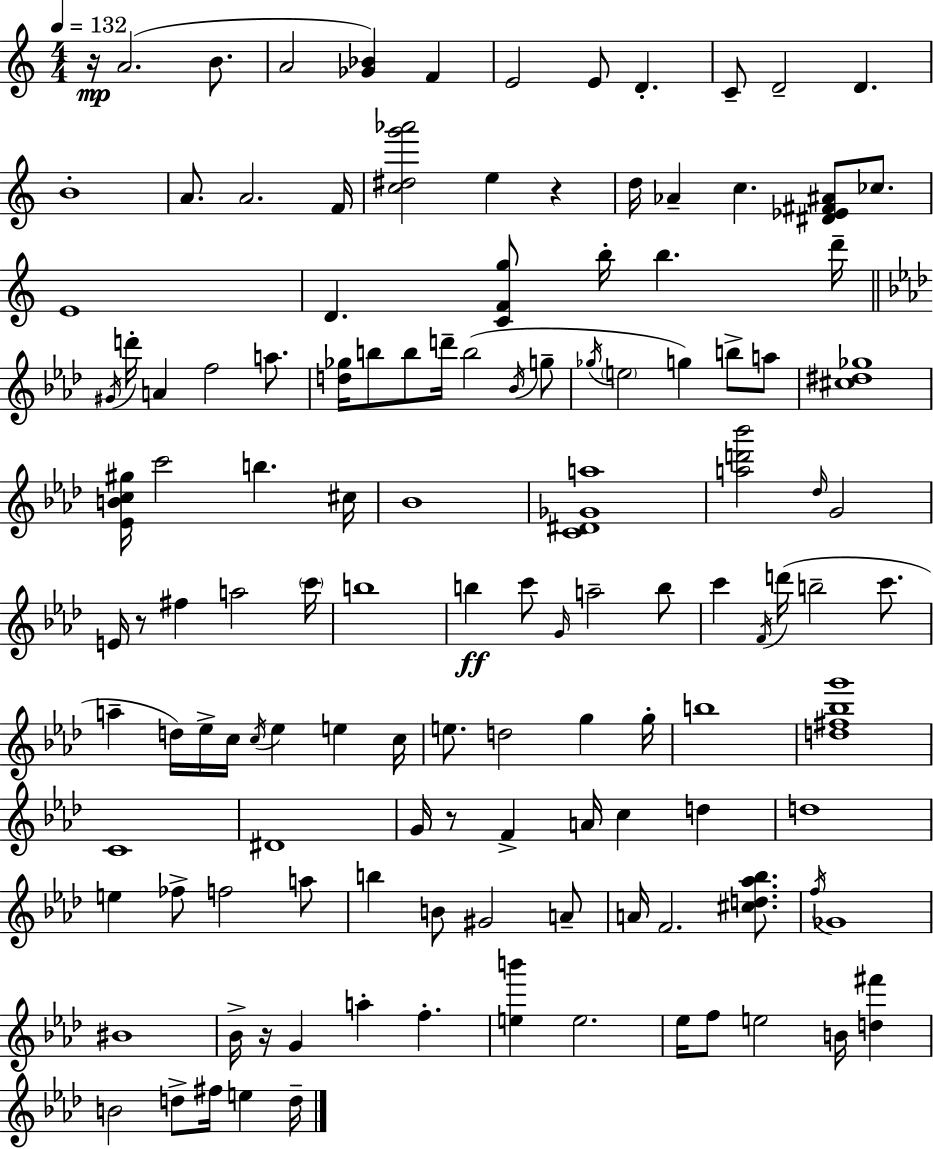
R/s A4/h. B4/e. A4/h [Gb4,Bb4]/q F4/q E4/h E4/e D4/q. C4/e D4/h D4/q. B4/w A4/e. A4/h. F4/s [C5,D#5,G6,Ab6]/h E5/q R/q D5/s Ab4/q C5/q. [D#4,Eb4,F#4,A#4]/e Cb5/e. E4/w D4/q. [C4,F4,G5]/e B5/s B5/q. D6/s {G#4/s} D6/s A4/q F5/h A5/e. [D5,Gb5]/s B5/e B5/e D6/s B5/h {Bb4/s} G5/e {Gb5/s} E5/h G5/q B5/e A5/e [C#5,D#5,Gb5]/w [Eb4,B4,C5,G#5]/s C6/h B5/q. C#5/s Bb4/w [C4,D#4,Gb4,A5]/w [A5,D6,Bb6]/h {Db5/s} G4/h E4/s R/e F#5/q A5/h C6/s B5/w B5/q C6/e {G4/s} A5/h B5/e C6/q {F4/s} D6/s B5/h C6/e. A5/q D5/s Eb5/s C5/s {C5/s} Eb5/q E5/q C5/s E5/e. D5/h G5/q G5/s B5/w [D5,F#5,Bb5,G6]/w C4/w D#4/w G4/s R/e F4/q A4/s C5/q D5/q D5/w E5/q Fb5/e F5/h A5/e B5/q B4/e G#4/h A4/e A4/s F4/h. [C#5,D5,Ab5,Bb5]/e. {F5/s} Gb4/w B#4/w Bb4/s R/s G4/q A5/q F5/q. [E5,B6]/q E5/h. Eb5/s F5/e E5/h B4/s [D5,F#6]/q B4/h D5/e F#5/s E5/q D5/s